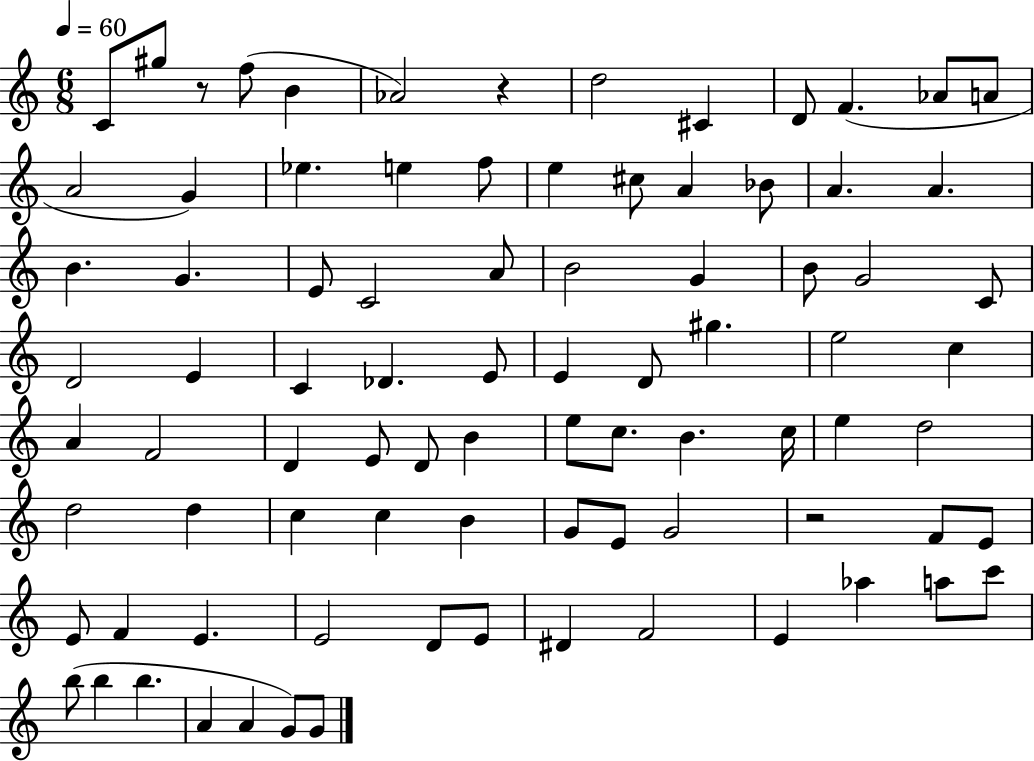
C4/e G#5/e R/e F5/e B4/q Ab4/h R/q D5/h C#4/q D4/e F4/q. Ab4/e A4/e A4/h G4/q Eb5/q. E5/q F5/e E5/q C#5/e A4/q Bb4/e A4/q. A4/q. B4/q. G4/q. E4/e C4/h A4/e B4/h G4/q B4/e G4/h C4/e D4/h E4/q C4/q Db4/q. E4/e E4/q D4/e G#5/q. E5/h C5/q A4/q F4/h D4/q E4/e D4/e B4/q E5/e C5/e. B4/q. C5/s E5/q D5/h D5/h D5/q C5/q C5/q B4/q G4/e E4/e G4/h R/h F4/e E4/e E4/e F4/q E4/q. E4/h D4/e E4/e D#4/q F4/h E4/q Ab5/q A5/e C6/e B5/e B5/q B5/q. A4/q A4/q G4/e G4/e